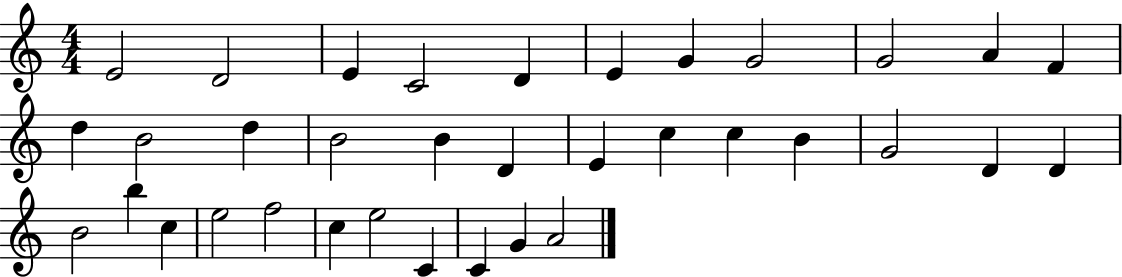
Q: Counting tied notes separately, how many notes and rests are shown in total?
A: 35